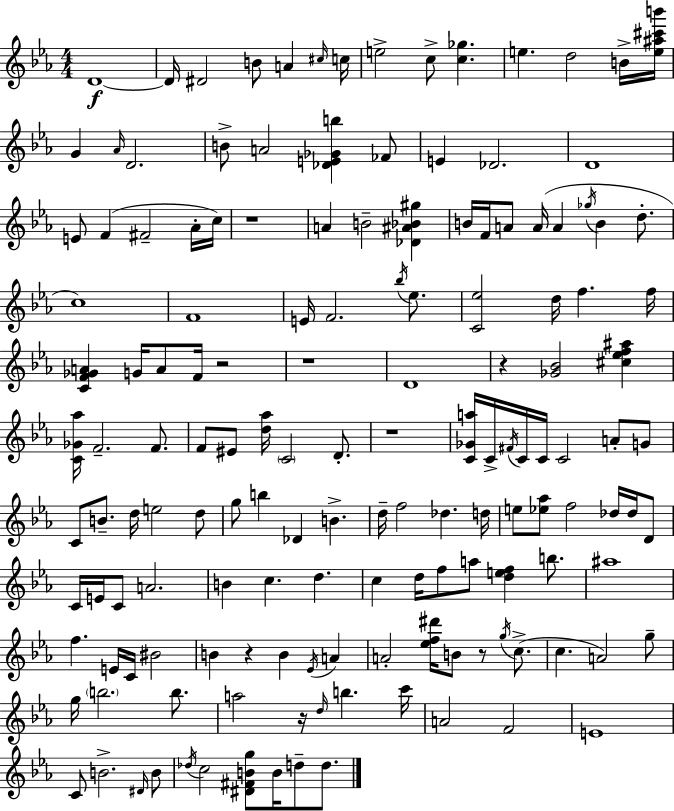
{
  \clef treble
  \numericTimeSignature
  \time 4/4
  \key ees \major
  d'1~\f | d'16 dis'2 b'8 a'4 \grace { cis''16 } c''16 | e''2-> c''8-> <c'' ges''>4. | e''4. d''2 b'16-> <e'' ais'' cis''' b'''>16 | \break g'4 \grace { aes'16 } d'2. | b'8-> a'2 <des' e' ges' b''>4 fes'8 | e'4 des'2. | d'1 | \break e'8 f'4( fis'2-- aes'16-. c''16) | r1 | a'4 b'2-- <des' ais' bes' gis''>4 | b'16 f'16 a'8 a'16( a'4 \acciaccatura { ges''16 } b'4 d''8.-. | \break c''1) | f'1 | e'16 f'2. \acciaccatura { bes''16 } ees''8. | <c' ees''>2 d''16 f''4. f''16 | \break <c' f' ges' a'>4 g'16 a'8 f'16 r2 | r1 | d'1 | r4 <ges' bes'>2 <cis'' ees'' f'' ais''>4 | \break <c' ges' aes''>16 f'2.-- f'8. | f'8 eis'8 <d'' aes''>16 \parenthesize c'2 d'8.-. | r1 | <c' ges' a''>16 c'16-> \acciaccatura { fis'16 } c'16 c'16 c'2 a'8-. g'8 | \break c'8 b'8.-- d''16 e''2 d''8 | g''8 b''4 des'4 b'4.-> | d''16-- f''2 des''4. d''16 | e''8 <ees'' aes''>8 f''2 des''16 des''16 d'8 | \break c'16 e'16 c'8 a'2. | b'4 c''4. d''4. | c''4 d''16 f''8 a''8 <d'' e'' f''>4 b''8. | ais''1 | \break f''4. e'16 c'16 bis'2 | b'4 r4 b'4 \acciaccatura { ees'16 } a'4 | a'2-. <ees'' f'' dis'''>16 b'8 r8 \acciaccatura { g''16 }( c''8.-> | c''4. a'2) g''8-- | \break g''16 \parenthesize b''2. b''8. | a''2 r16 \grace { d''16 } b''4. c'''16 | a'2 f'2 | e'1 | \break c'8 b'2.-> \grace { dis'16 } b'8 | \acciaccatura { des''16 } c''2 <dis' fis' b' g''>8 b'16 d''8-- d''8. | \bar "|."
}